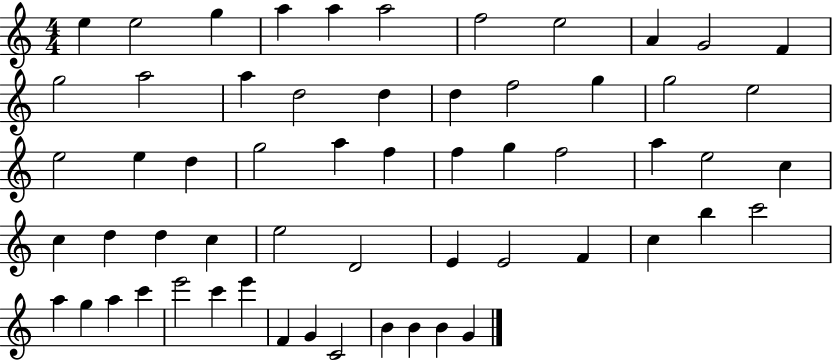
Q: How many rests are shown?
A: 0